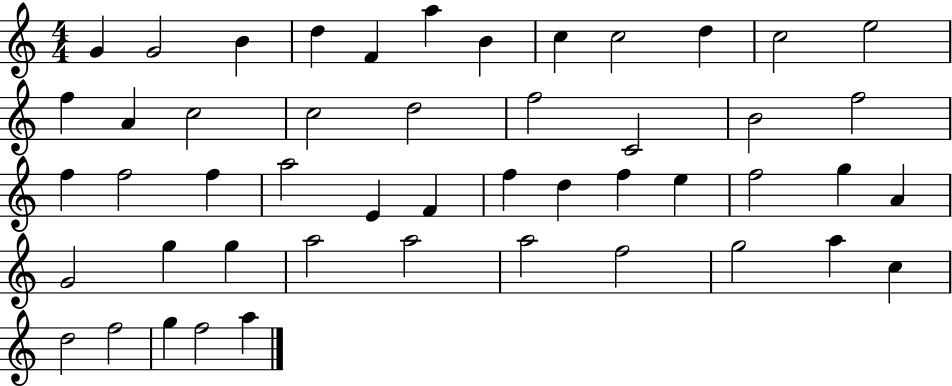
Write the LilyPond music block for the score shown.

{
  \clef treble
  \numericTimeSignature
  \time 4/4
  \key c \major
  g'4 g'2 b'4 | d''4 f'4 a''4 b'4 | c''4 c''2 d''4 | c''2 e''2 | \break f''4 a'4 c''2 | c''2 d''2 | f''2 c'2 | b'2 f''2 | \break f''4 f''2 f''4 | a''2 e'4 f'4 | f''4 d''4 f''4 e''4 | f''2 g''4 a'4 | \break g'2 g''4 g''4 | a''2 a''2 | a''2 f''2 | g''2 a''4 c''4 | \break d''2 f''2 | g''4 f''2 a''4 | \bar "|."
}